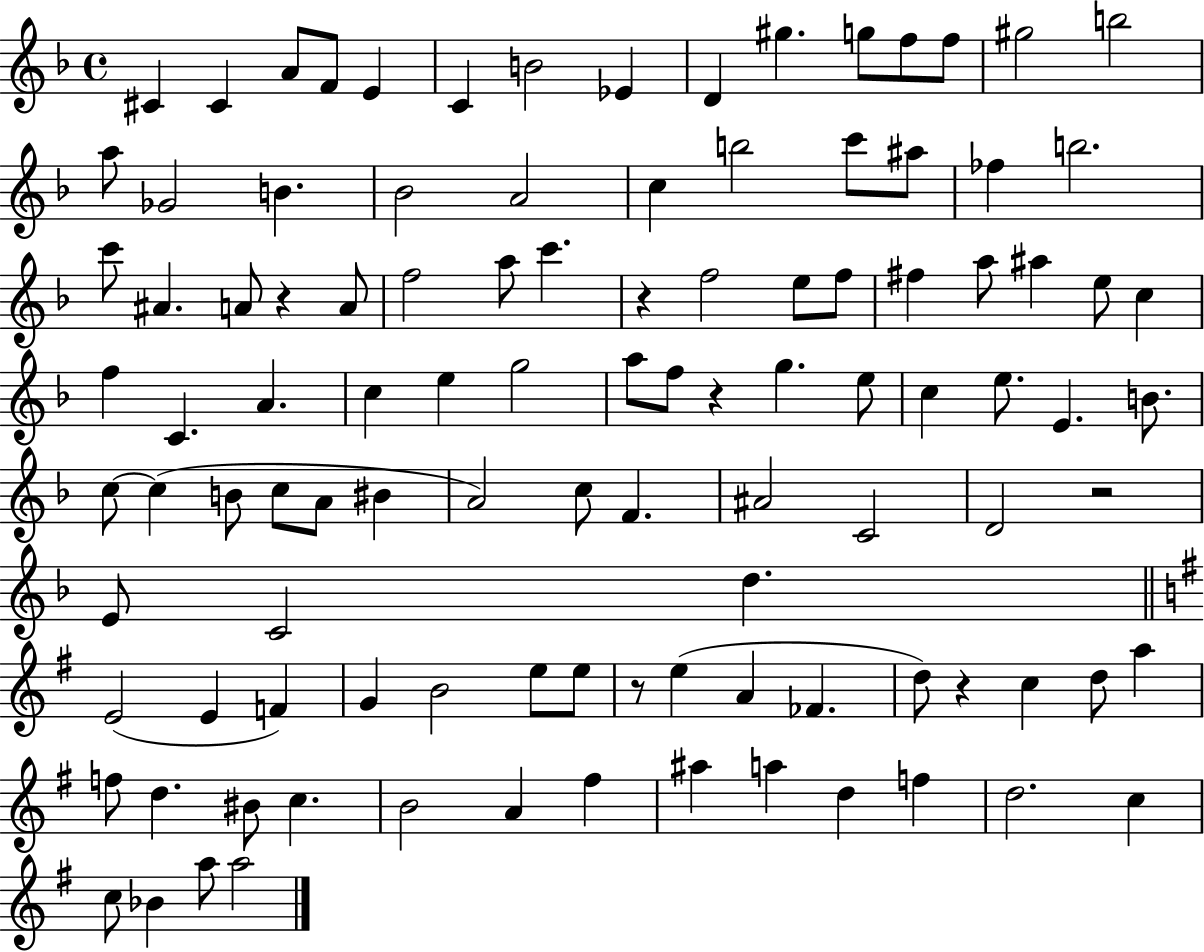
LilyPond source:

{
  \clef treble
  \time 4/4
  \defaultTimeSignature
  \key f \major
  cis'4 cis'4 a'8 f'8 e'4 | c'4 b'2 ees'4 | d'4 gis''4. g''8 f''8 f''8 | gis''2 b''2 | \break a''8 ges'2 b'4. | bes'2 a'2 | c''4 b''2 c'''8 ais''8 | fes''4 b''2. | \break c'''8 ais'4. a'8 r4 a'8 | f''2 a''8 c'''4. | r4 f''2 e''8 f''8 | fis''4 a''8 ais''4 e''8 c''4 | \break f''4 c'4. a'4. | c''4 e''4 g''2 | a''8 f''8 r4 g''4. e''8 | c''4 e''8. e'4. b'8. | \break c''8~ c''4( b'8 c''8 a'8 bis'4 | a'2) c''8 f'4. | ais'2 c'2 | d'2 r2 | \break e'8 c'2 d''4. | \bar "||" \break \key e \minor e'2( e'4 f'4) | g'4 b'2 e''8 e''8 | r8 e''4( a'4 fes'4. | d''8) r4 c''4 d''8 a''4 | \break f''8 d''4. bis'8 c''4. | b'2 a'4 fis''4 | ais''4 a''4 d''4 f''4 | d''2. c''4 | \break c''8 bes'4 a''8 a''2 | \bar "|."
}